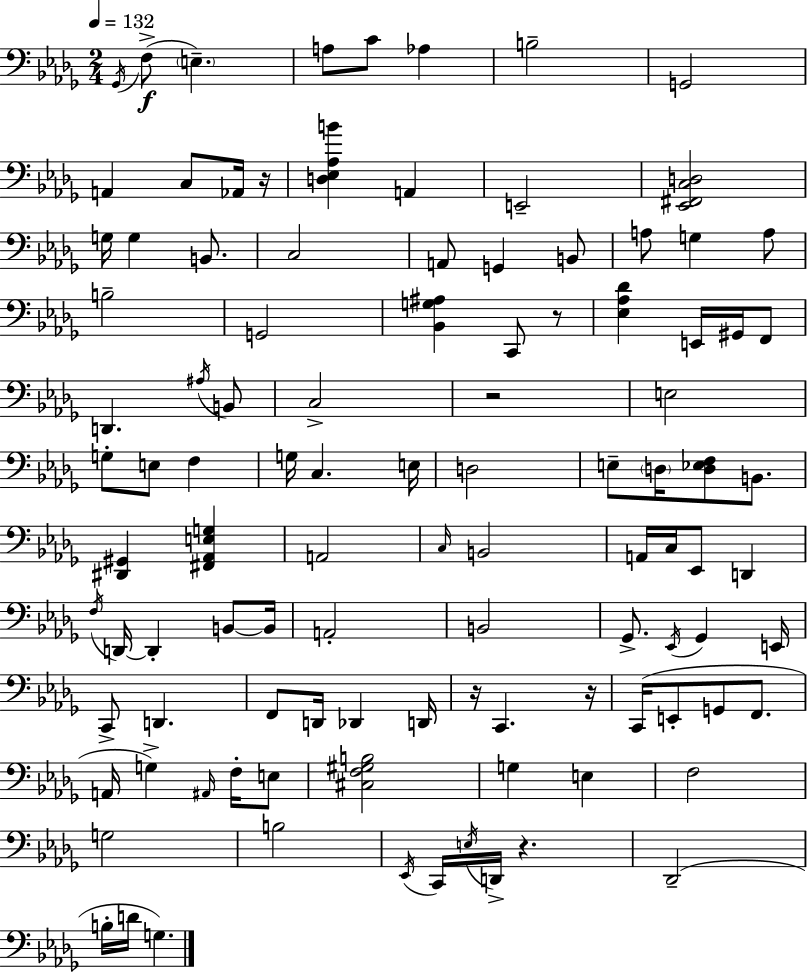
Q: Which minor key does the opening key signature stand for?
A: Bb minor